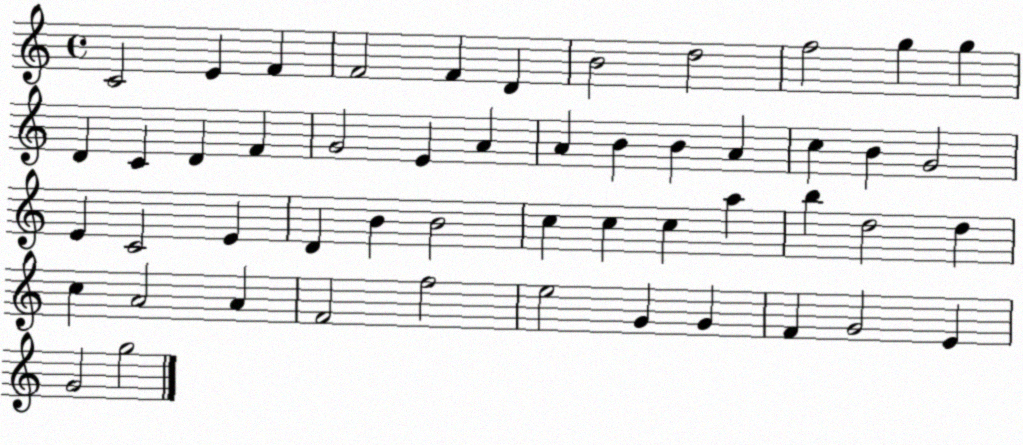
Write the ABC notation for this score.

X:1
T:
M:C
L:1/8
K:C
C4 E2 F2 | F4 F2 D2 | B4 d4 | f4 g2 g2 |
D2 C2 D2 F2 | G4 E2 A2 | A2 B2 B2 A2 | c2 B2 G4 |
E2 C4 E2 | D2 B2 B4 | c2 c2 c2 a2 | b2 d4 d2 |
c2 A4 A2 | F4 f4 | e4 G2 G2 | F2 G4 E2 |
G4 g4 |]